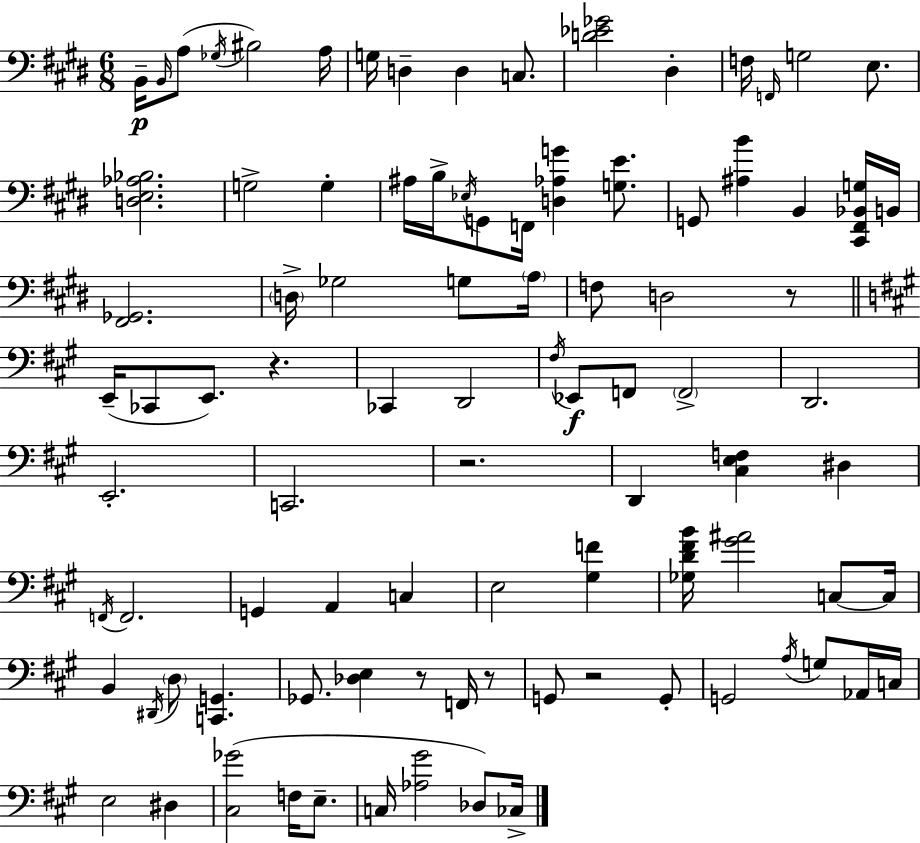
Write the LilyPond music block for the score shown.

{
  \clef bass
  \numericTimeSignature
  \time 6/8
  \key e \major
  b,16--\p \grace { b,16 }( a8 \acciaccatura { ges16 } bis2) a16 | g16 d4-- d4 c8. | <d' ees' ges'>2 dis4-. | f16 \grace { f,16 } g2 e8. | \break <d e aes bes>2. | g2-> g4-. | ais16 b16-> \acciaccatura { ees16 } g,8 f,16 <d aes g'>4 <g e'>8. | g,8 <ais b'>4 b,4 <cis, fis, bes, g>16 b,16 | \break <fis, ges,>2. | \parenthesize d16-> ges2 g8 \parenthesize a16 | f8 d2 r8 | \bar "||" \break \key a \major e,16--( ces,8 e,8.) r4. | ces,4 d,2 | \acciaccatura { fis16 } ees,8\f f,8 \parenthesize f,2-> | d,2. | \break e,2.-. | c,2. | r2. | d,4 <cis e f>4 dis4 | \break \acciaccatura { f,16 } f,2. | g,4 a,4 c4 | e2 <gis f'>4 | <ges d' fis' b'>16 <gis' ais'>2 c8~ c16 | \break b,4 \acciaccatura { dis,16 } \parenthesize d8 <c, g,>4. | ges,8. <des e>4 r8 f,16 r8 | g,8 r2 g,8-. | g,2 \acciaccatura { a16 } g8 aes,16 c16 | \break e2 dis4 | <cis ges'>2( f16 e8.-- | c16 <aes gis'>2 des8) ces16-> | \bar "|."
}